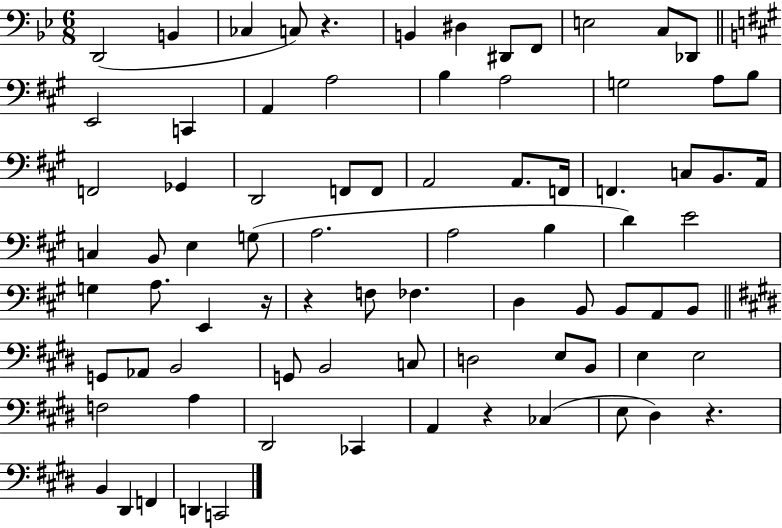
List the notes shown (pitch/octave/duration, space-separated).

D2/h B2/q Cb3/q C3/e R/q. B2/q D#3/q D#2/e F2/e E3/h C3/e Db2/e E2/h C2/q A2/q A3/h B3/q A3/h G3/h A3/e B3/e F2/h Gb2/q D2/h F2/e F2/e A2/h A2/e. F2/s F2/q. C3/e B2/e. A2/s C3/q B2/e E3/q G3/e A3/h. A3/h B3/q D4/q E4/h G3/q A3/e. E2/q R/s R/q F3/e Fb3/q. D3/q B2/e B2/e A2/e B2/e G2/e Ab2/e B2/h G2/e B2/h C3/e D3/h E3/e B2/e E3/q E3/h F3/h A3/q D#2/h Cb2/q A2/q R/q Cb3/q E3/e D#3/q R/q. B2/q D#2/q F2/q D2/q C2/h